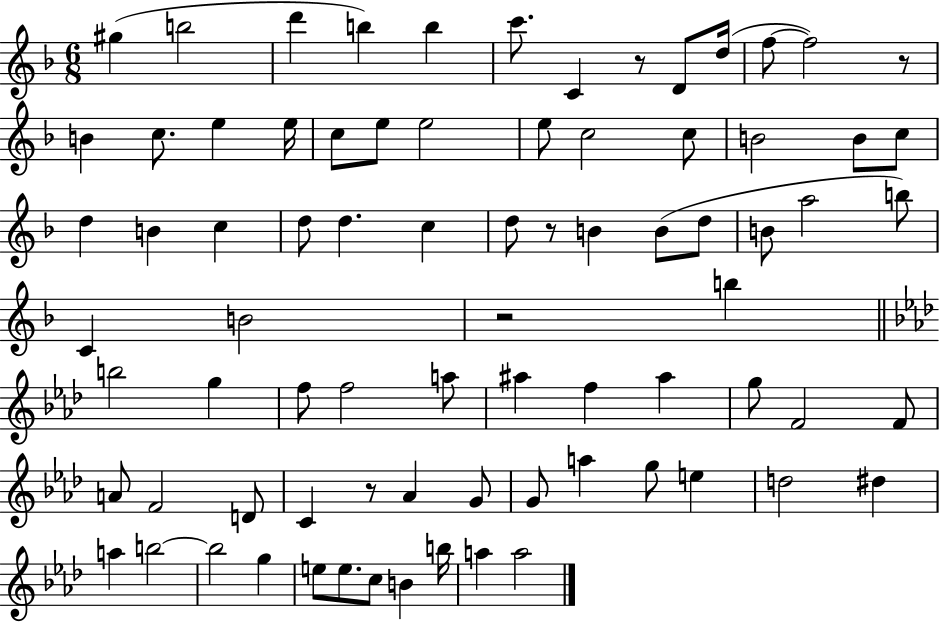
{
  \clef treble
  \numericTimeSignature
  \time 6/8
  \key f \major
  gis''4( b''2 | d'''4 b''4) b''4 | c'''8. c'4 r8 d'8 d''16( | f''8~ f''2) r8 | \break b'4 c''8. e''4 e''16 | c''8 e''8 e''2 | e''8 c''2 c''8 | b'2 b'8 c''8 | \break d''4 b'4 c''4 | d''8 d''4. c''4 | d''8 r8 b'4 b'8( d''8 | b'8 a''2 b''8) | \break c'4 b'2 | r2 b''4 | \bar "||" \break \key f \minor b''2 g''4 | f''8 f''2 a''8 | ais''4 f''4 ais''4 | g''8 f'2 f'8 | \break a'8 f'2 d'8 | c'4 r8 aes'4 g'8 | g'8 a''4 g''8 e''4 | d''2 dis''4 | \break a''4 b''2~ | b''2 g''4 | e''8 e''8. c''8 b'4 b''16 | a''4 a''2 | \break \bar "|."
}